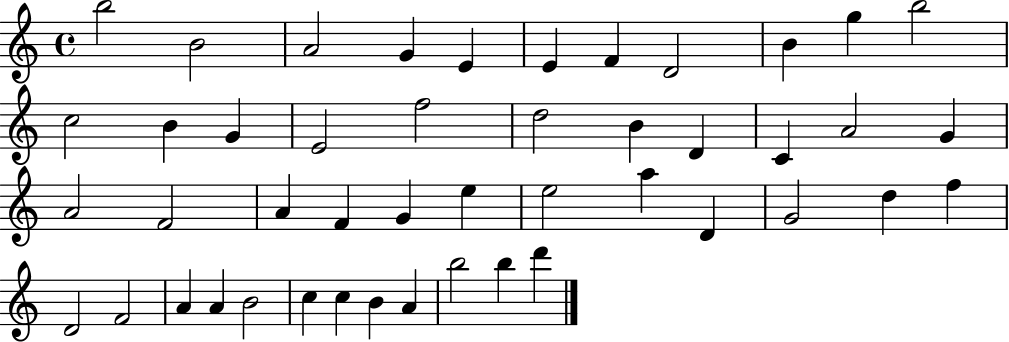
X:1
T:
M:C
L:1/8
K:C
b4 B4 | A4 G2 E2 | E2 F2 D4 | B2 g2 b4 |
c4 B2 G2 | E4 f4 | d4 B2 D2 | C2 A4 G2 |
A4 F4 | A2 F2 G2 e2 | e4 a2 D2 | G4 d2 f2 |
D4 F4 | A2 A2 B4 | c2 c2 B2 A2 | b4 b2 d'2 |]